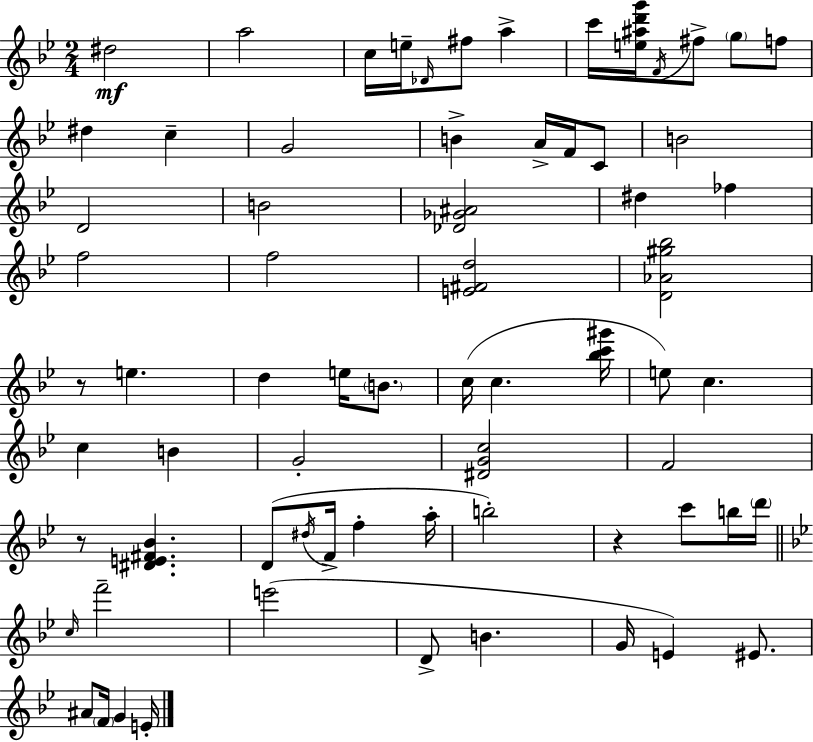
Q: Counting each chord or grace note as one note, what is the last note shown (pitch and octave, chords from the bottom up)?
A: E4